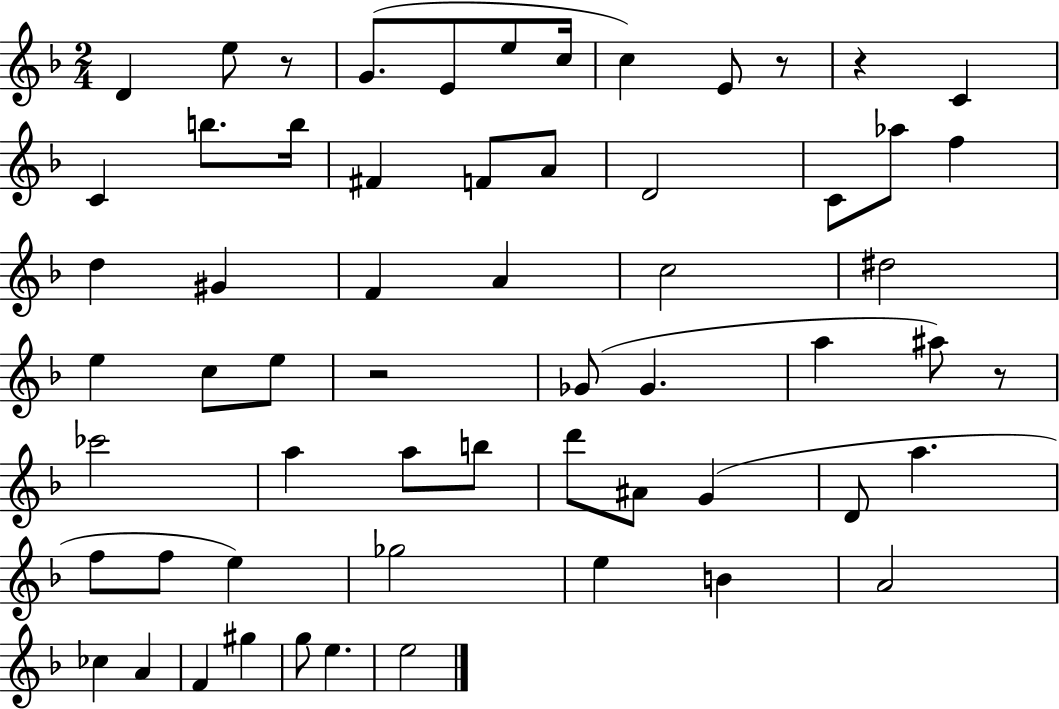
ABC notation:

X:1
T:
M:2/4
L:1/8
K:F
D2 e z | (G3/2 E e c/2 | c2) E z | z2 C2 |
C2 =b3/2 =b/2 | ^F2 =F A | D4 | C _a f2 |
d2 ^G2 | F2 A2 | c4 | ^d4 |
e2 c e | z4 | (_G _G3 | a2 ^a) z |
_c'4 | a2 a =b | d' ^A (G2 | D a3 |
f f e2) | _g4 | e2 =B2 | A4 |
_c2 A2 | F2 ^g2 | g e3 | e4 |]